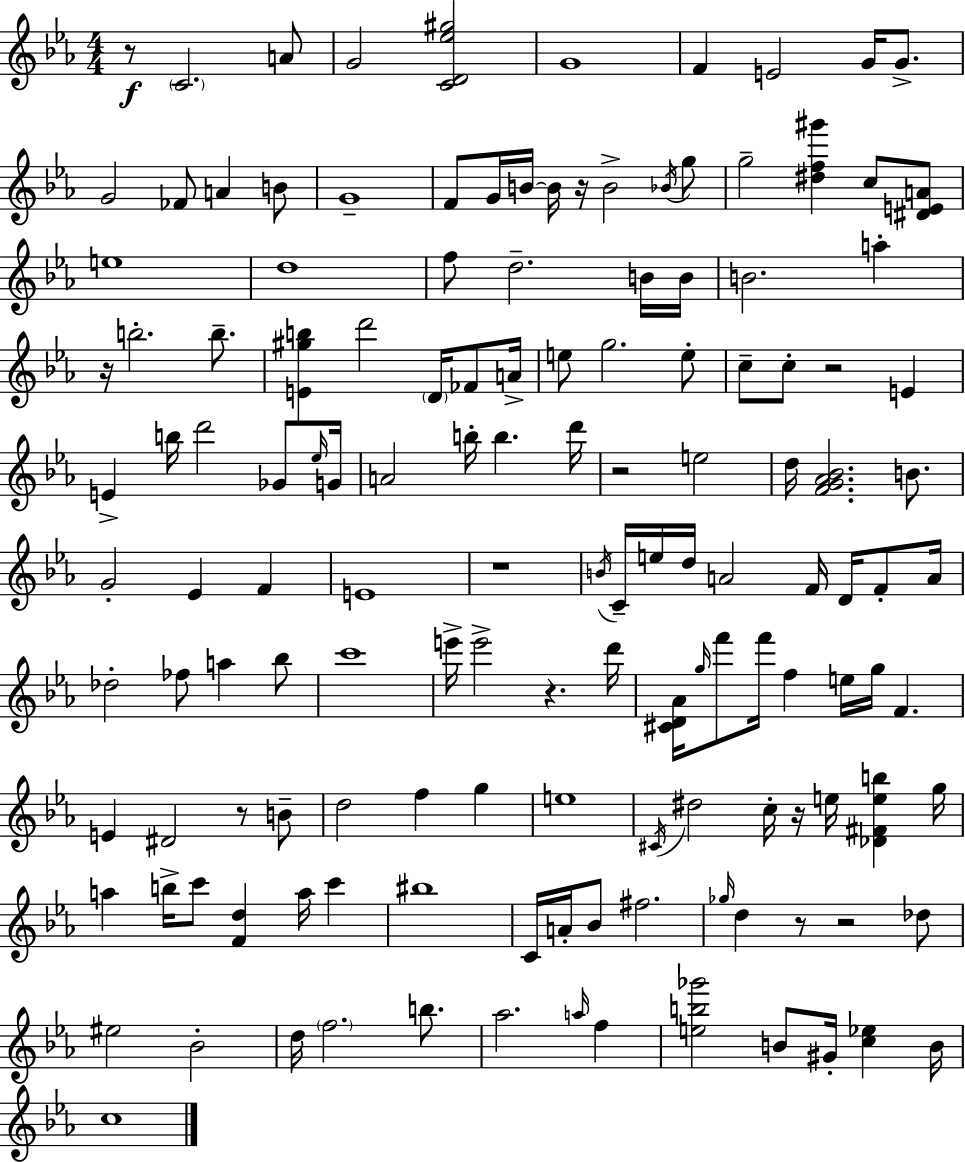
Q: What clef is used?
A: treble